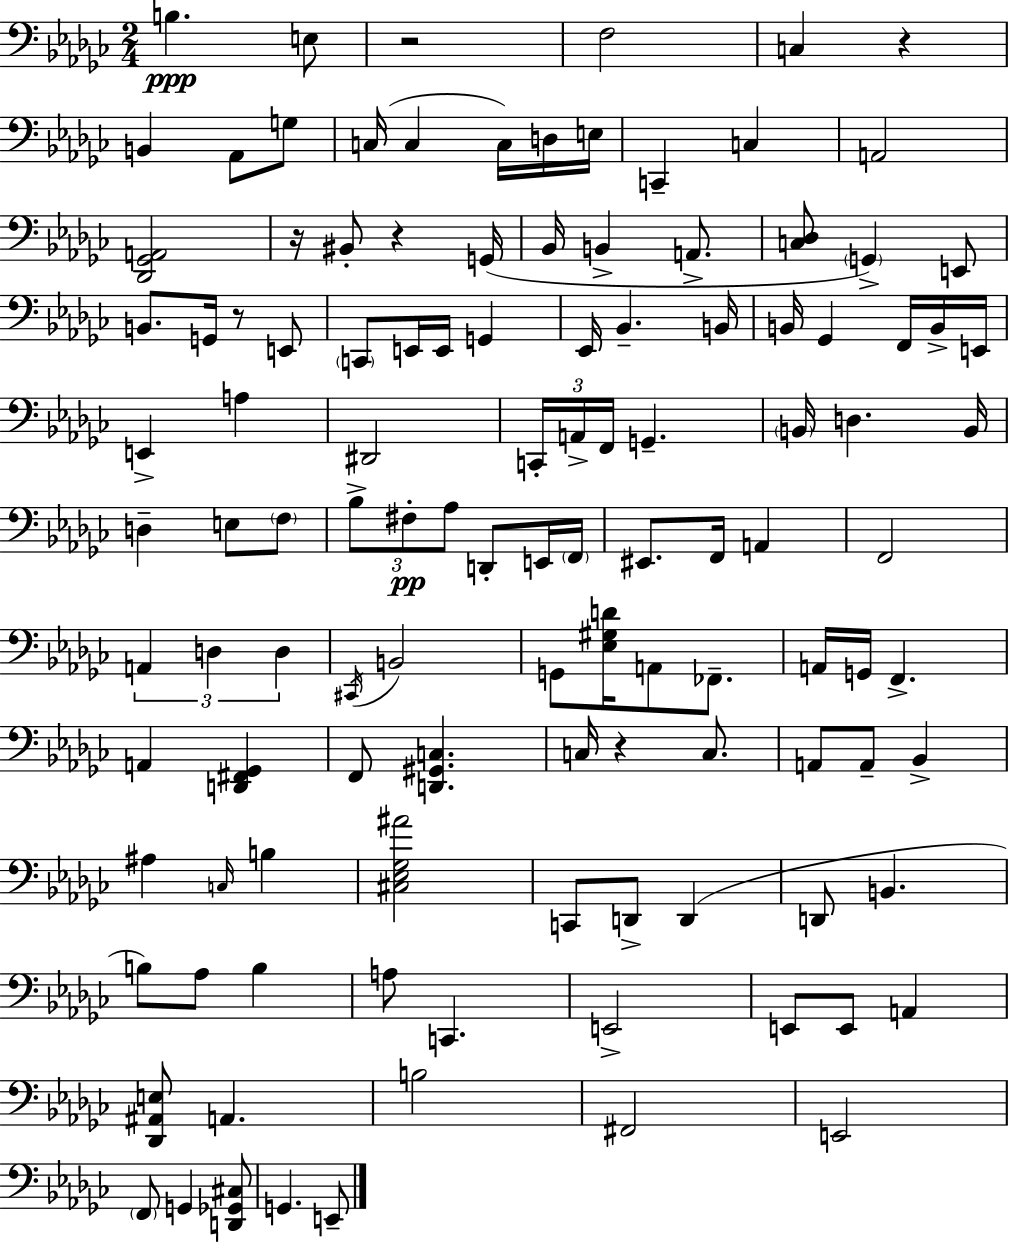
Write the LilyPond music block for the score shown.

{
  \clef bass
  \numericTimeSignature
  \time 2/4
  \key ees \minor
  b4.\ppp e8 | r2 | f2 | c4 r4 | \break b,4 aes,8 g8 | c16( c4 c16) d16 e16 | c,4-- c4 | a,2 | \break <des, ges, a,>2 | r16 bis,8-. r4 g,16( | bes,16 b,4-> a,8.-> | <c des>8 \parenthesize g,4->) e,8 | \break b,8. g,16 r8 e,8 | \parenthesize c,8 e,16 e,16 g,4 | ees,16 bes,4.-- b,16 | b,16 ges,4 f,16 b,16-> e,16 | \break e,4-> a4 | dis,2 | \tuplet 3/2 { c,16-. a,16-> f,16 } g,4.-- | \parenthesize b,16 d4. b,16 | \break d4-- e8 \parenthesize f8 | \tuplet 3/2 { bes8-> fis8-.\pp aes8 } d,8-. e,16 \parenthesize f,16 | eis,8. f,16 a,4 | f,2 | \break \tuplet 3/2 { a,4 d4 d4 } | \acciaccatura { cis,16 } b,2 | g,8 <ees gis d'>16 a,8 fes,8.-- | a,16 g,16 f,4.-> | \break a,4 <d, fis, ges,>4 | f,8 <d, gis, c>4. | c16 r4 c8. | a,8 a,8-- bes,4-> | \break ais4 \grace { c16 } b4 | <cis ees ges ais'>2 | c,8 d,8-> d,4( | d,8 b,4. | \break b8) aes8 b4 | a8 c,4. | e,2-> | e,8 e,8 a,4 | \break <des, ais, e>8 a,4. | b2 | fis,2 | e,2 | \break \parenthesize f,8 g,4 <d, ges, cis>8 | g,4. e,8-- | \bar "|."
}